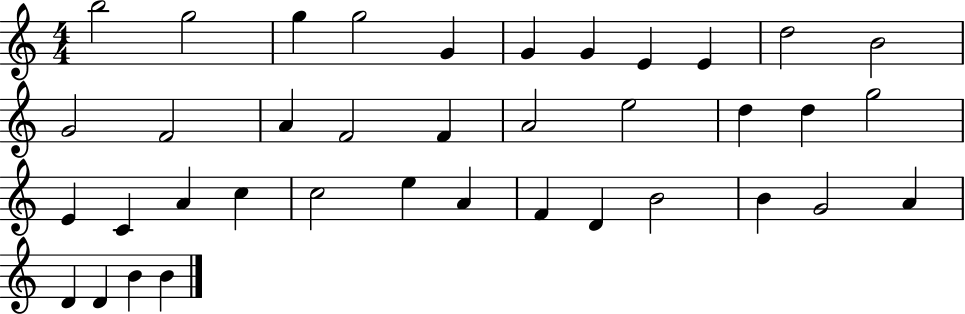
X:1
T:
M:4/4
L:1/8
K:C
b4 g4 | g2 g4 G2 | G2 G2 E2 E2 | d4 B4 |
G4 F4 | A2 F4 F2 | A4 e4 | d2 d2 g4 |
E2 C2 A2 c2 | c4 e2 A2 | F2 D2 B4 | B2 G4 A2 |
D2 D2 B2 B2 |]